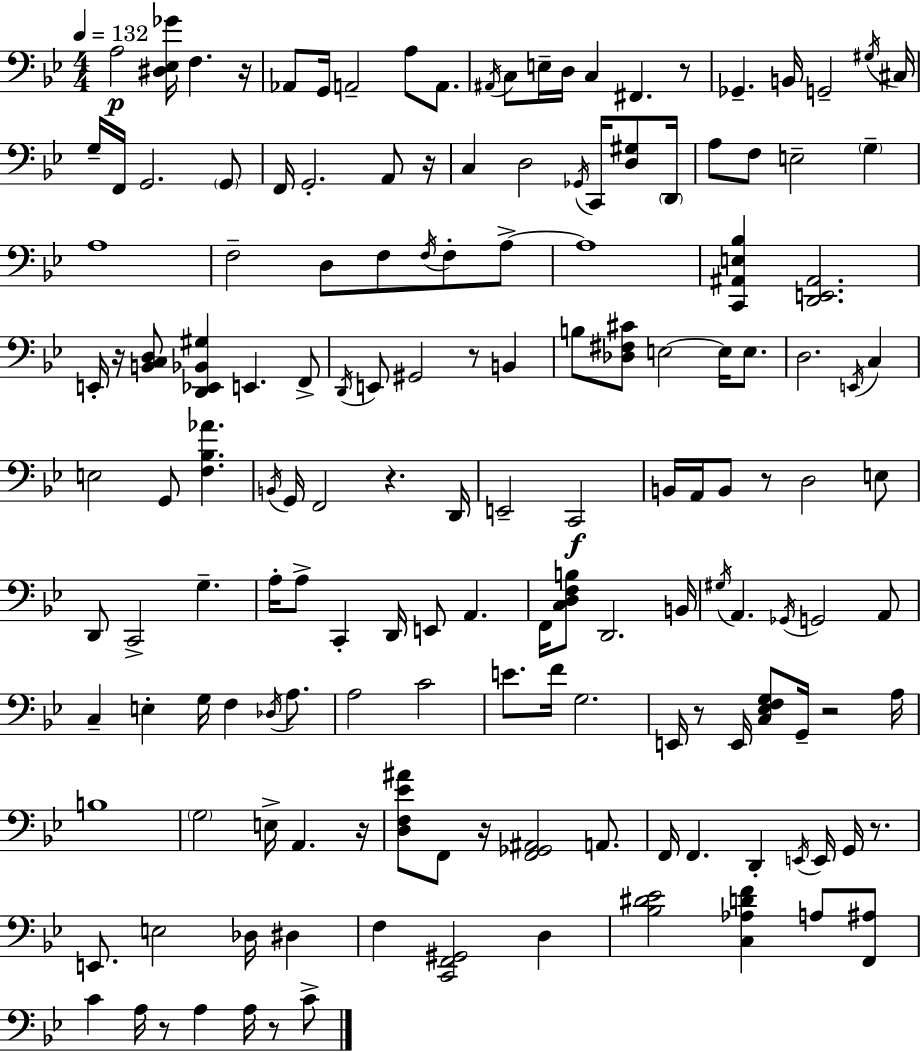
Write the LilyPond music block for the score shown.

{
  \clef bass
  \numericTimeSignature
  \time 4/4
  \key g \minor
  \tempo 4 = 132
  a2\p <dis ees ges'>16 f4. r16 | aes,8 g,16 a,2-- a8 a,8. | \acciaccatura { ais,16 } c8 e16-- d16 c4 fis,4. r8 | ges,4.-- b,16 g,2-- \acciaccatura { gis16 } cis16 | \break g16-- f,16 g,2. \parenthesize g,8 | f,16 g,2.-. a,8 r16 | c4 d2 \acciaccatura { ges,16 } c,16 <d gis>8 \parenthesize d,16 | a8 f8 e2-- \parenthesize g4-- | \break a1 | f2-- d8 f8 \acciaccatura { f16 } f8-. a8->~ | a1 | <c, ais, e bes>4 <d, e, ais,>2. | \break e,16-. r16 <b, c d>8 <d, ees, bes, gis>4 e,4. f,8-> | \acciaccatura { d,16 } e,8 gis,2 r8 b,4 | b8 <des fis cis'>8 e2~ e16 e8. | d2. \acciaccatura { e,16 } c4 | \break e2 g,8 <f bes aes'>4. | \acciaccatura { b,16 } g,16 f,2 r4. d,16 | e,2-- c,2\f | b,16 a,16 b,8 r8 d2 e8 | \break d,8 c,2-> g4.-- | a16-. a8-> c,4-. d,16 e,8 a,4. | f,16 <c d f b>8 d,2. b,16 | \acciaccatura { gis16 } a,4. \acciaccatura { ges,16 } g,2 a,8 | \break c4-- e4-. g16 f4 \acciaccatura { des16 } a8. | a2 c'2 | e'8. f'16 g2. | e,16 r8 e,16 <c ees f g>8 g,16-- r2 a16 | \break b1 | \parenthesize g2 e16-> a,4. r16 | <d f ees' ais'>8 f,8 r16 <f, ges, ais,>2 a,8. | f,16 f,4. d,4-. \acciaccatura { e,16 } e,16 g,16 r8. | \break e,8. e2 des16 dis4 | f4 <c, f, gis,>2 d4 | <bes dis' ees'>2 <c aes d' f'>4 a8 <f, ais>8 | c'4 a16 r8 a4 a16 r8 c'8-> | \break \bar "|."
}